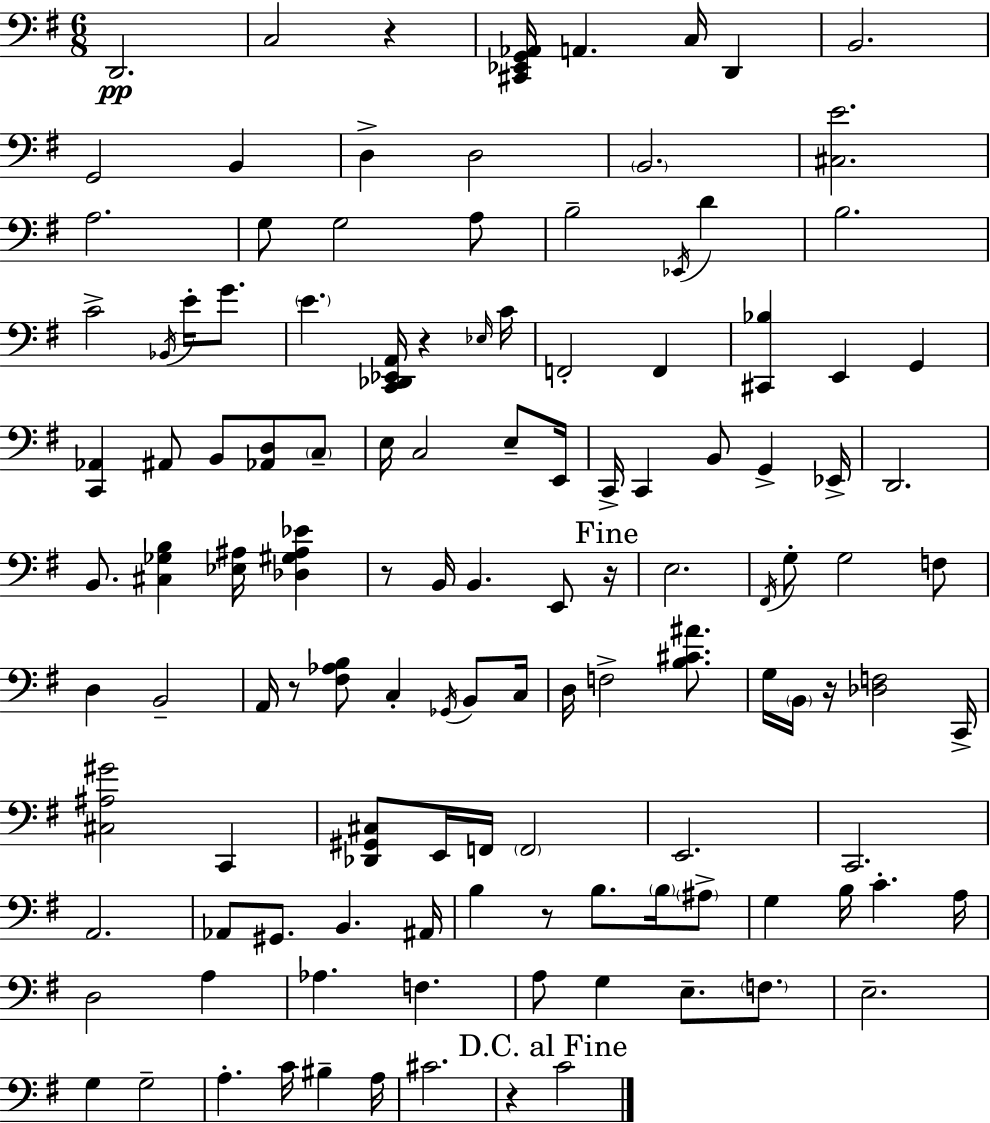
D2/h. C3/h R/q [C#2,Eb2,G2,Ab2]/s A2/q. C3/s D2/q B2/h. G2/h B2/q D3/q D3/h B2/h. [C#3,E4]/h. A3/h. G3/e G3/h A3/e B3/h {Eb2/s} D4/q B3/h. C4/h {Bb2/s} E4/s G4/e. E4/q. [C2,Db2,Eb2,A2]/s R/q {Eb3/s} C4/s F2/h F2/q [C#2,Bb3]/q E2/q G2/q [C2,Ab2]/q A#2/e B2/e [Ab2,D3]/e C3/e E3/s C3/h E3/e E2/s C2/s C2/q B2/e G2/q Eb2/s D2/h. B2/e. [C#3,Gb3,B3]/q [Eb3,A#3]/s [Db3,G#3,A#3,Eb4]/q R/e B2/s B2/q. E2/e R/s E3/h. {F#2/s} G3/e G3/h F3/e D3/q B2/h A2/s R/e [F#3,Ab3,B3]/e C3/q {Gb2/s} B2/e C3/s D3/s F3/h [B3,C#4,A#4]/e. G3/s B2/s R/s [Db3,F3]/h C2/s [C#3,A#3,G#4]/h C2/q [Db2,G#2,C#3]/e E2/s F2/s F2/h E2/h. C2/h. A2/h. Ab2/e G#2/e. B2/q. A#2/s B3/q R/e B3/e. B3/s A#3/e G3/q B3/s C4/q. A3/s D3/h A3/q Ab3/q. F3/q. A3/e G3/q E3/e. F3/e. E3/h. G3/q G3/h A3/q. C4/s B#3/q A3/s C#4/h. R/q C4/h